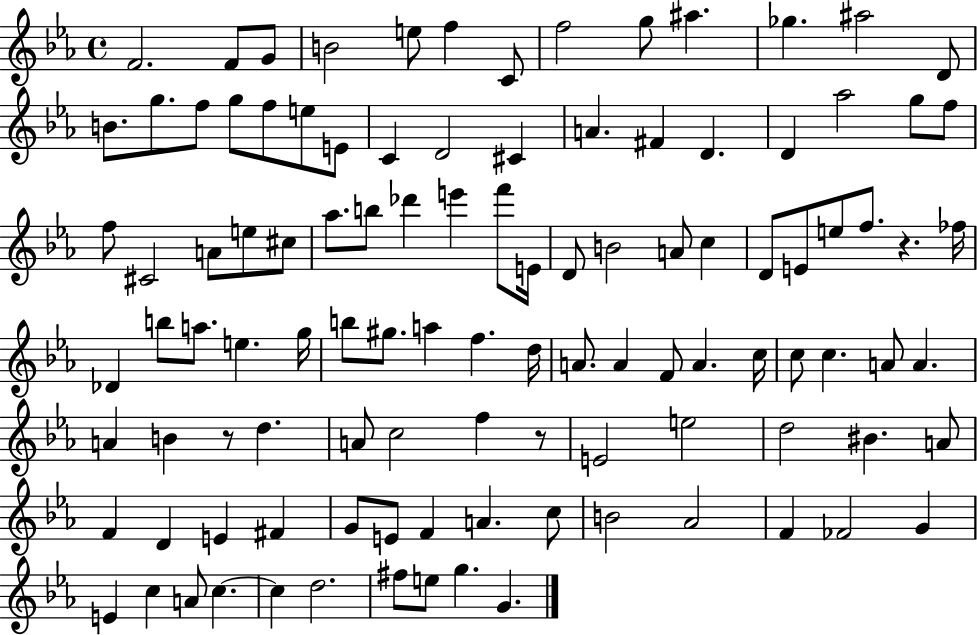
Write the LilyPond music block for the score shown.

{
  \clef treble
  \time 4/4
  \defaultTimeSignature
  \key ees \major
  f'2. f'8 g'8 | b'2 e''8 f''4 c'8 | f''2 g''8 ais''4. | ges''4. ais''2 d'8 | \break b'8. g''8. f''8 g''8 f''8 e''8 e'8 | c'4 d'2 cis'4 | a'4. fis'4 d'4. | d'4 aes''2 g''8 f''8 | \break f''8 cis'2 a'8 e''8 cis''8 | aes''8. b''8 des'''4 e'''4 f'''8 e'16 | d'8 b'2 a'8 c''4 | d'8 e'8 e''8 f''8. r4. fes''16 | \break des'4 b''8 a''8. e''4. g''16 | b''8 gis''8. a''4 f''4. d''16 | a'8. a'4 f'8 a'4. c''16 | c''8 c''4. a'8 a'4. | \break a'4 b'4 r8 d''4. | a'8 c''2 f''4 r8 | e'2 e''2 | d''2 bis'4. a'8 | \break f'4 d'4 e'4 fis'4 | g'8 e'8 f'4 a'4. c''8 | b'2 aes'2 | f'4 fes'2 g'4 | \break e'4 c''4 a'8 c''4.~ | c''4 d''2. | fis''8 e''8 g''4. g'4. | \bar "|."
}